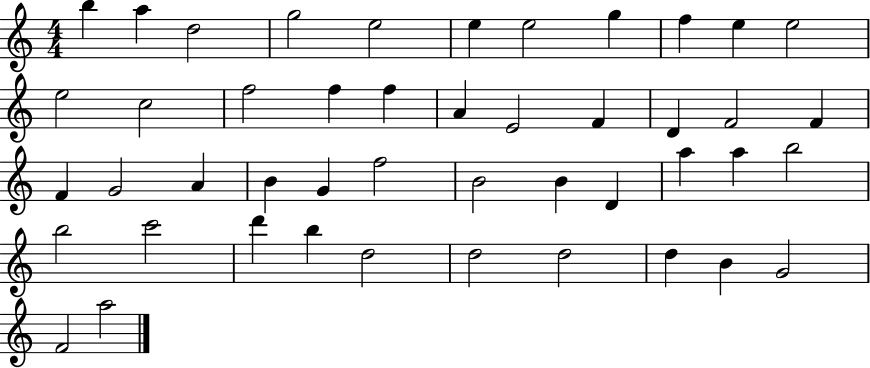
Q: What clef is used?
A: treble